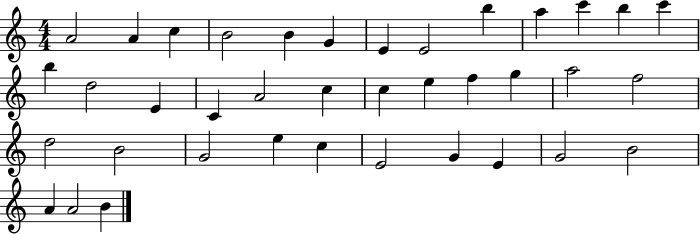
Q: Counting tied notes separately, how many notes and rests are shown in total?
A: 38